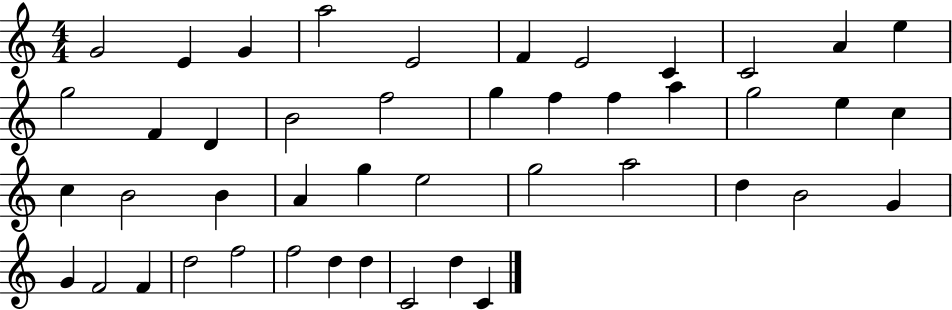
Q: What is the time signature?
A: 4/4